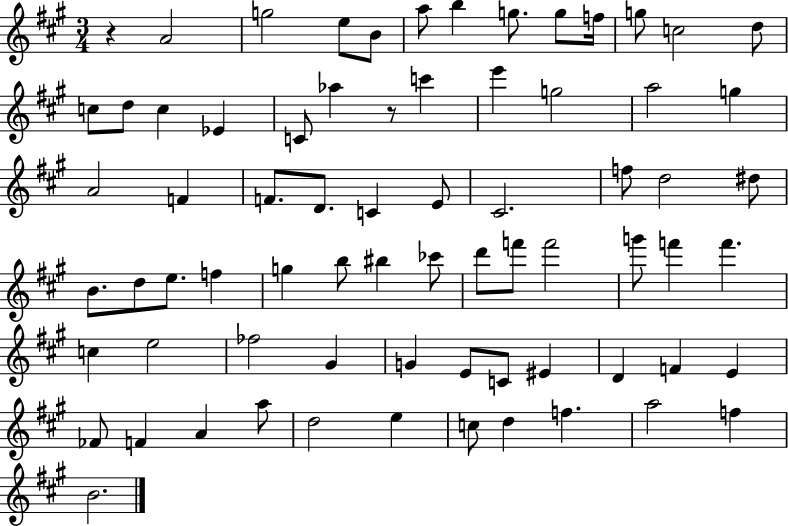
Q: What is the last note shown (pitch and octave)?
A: B4